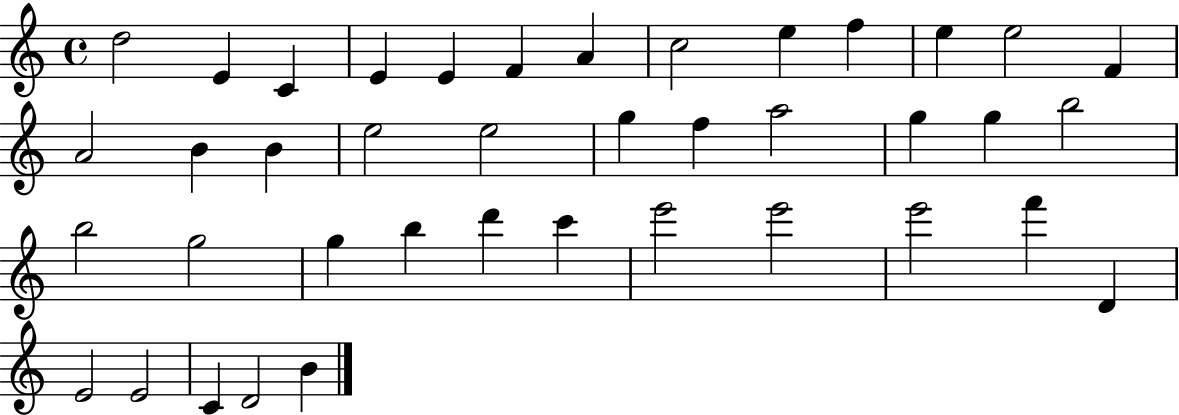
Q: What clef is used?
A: treble